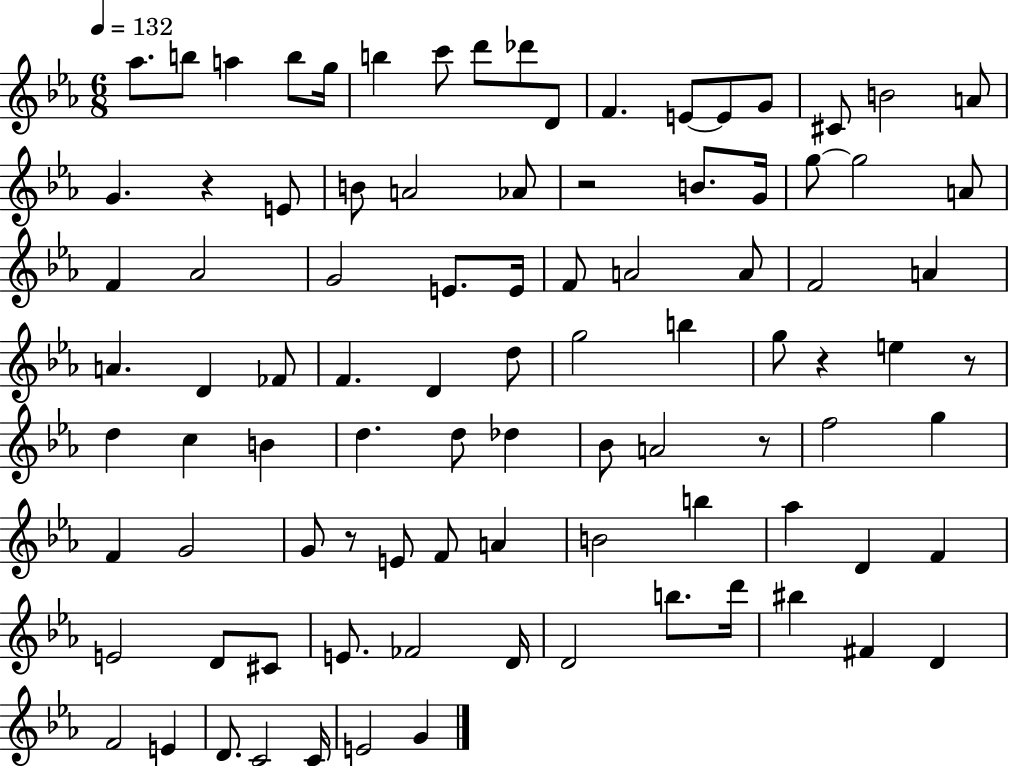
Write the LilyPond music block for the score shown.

{
  \clef treble
  \numericTimeSignature
  \time 6/8
  \key ees \major
  \tempo 4 = 132
  aes''8. b''8 a''4 b''8 g''16 | b''4 c'''8 d'''8 des'''8 d'8 | f'4. e'8~ e'8 g'8 | cis'8 b'2 a'8 | \break g'4. r4 e'8 | b'8 a'2 aes'8 | r2 b'8. g'16 | g''8~ g''2 a'8 | \break f'4 aes'2 | g'2 e'8. e'16 | f'8 a'2 a'8 | f'2 a'4 | \break a'4. d'4 fes'8 | f'4. d'4 d''8 | g''2 b''4 | g''8 r4 e''4 r8 | \break d''4 c''4 b'4 | d''4. d''8 des''4 | bes'8 a'2 r8 | f''2 g''4 | \break f'4 g'2 | g'8 r8 e'8 f'8 a'4 | b'2 b''4 | aes''4 d'4 f'4 | \break e'2 d'8 cis'8 | e'8. fes'2 d'16 | d'2 b''8. d'''16 | bis''4 fis'4 d'4 | \break f'2 e'4 | d'8. c'2 c'16 | e'2 g'4 | \bar "|."
}